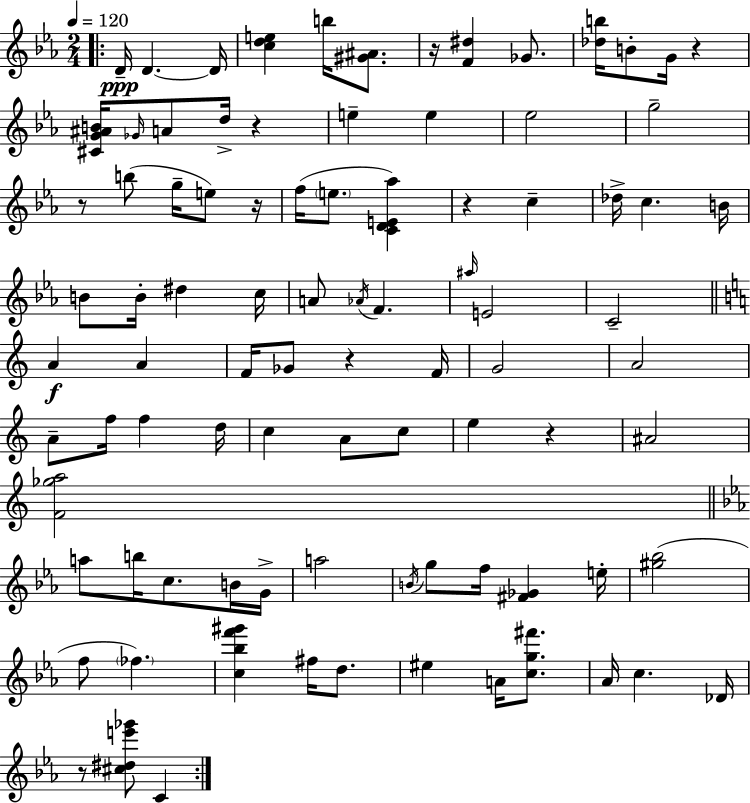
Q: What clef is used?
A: treble